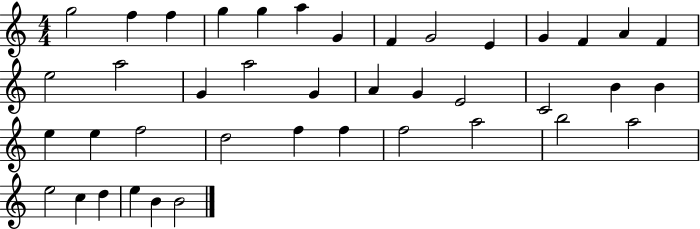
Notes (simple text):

G5/h F5/q F5/q G5/q G5/q A5/q G4/q F4/q G4/h E4/q G4/q F4/q A4/q F4/q E5/h A5/h G4/q A5/h G4/q A4/q G4/q E4/h C4/h B4/q B4/q E5/q E5/q F5/h D5/h F5/q F5/q F5/h A5/h B5/h A5/h E5/h C5/q D5/q E5/q B4/q B4/h